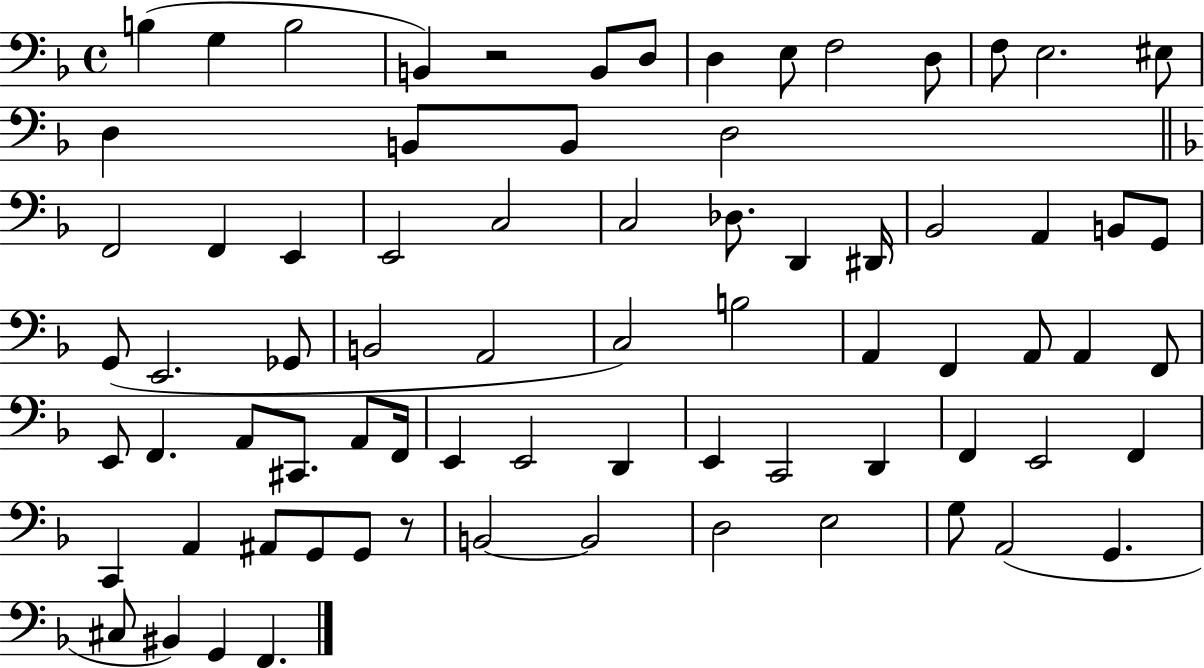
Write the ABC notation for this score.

X:1
T:
M:C
L:1/8
K:F clef=bass
(=B,2 G,2 =B,4 | =B,,2) z4 =B,, D, | D,2 E, F,4 D, | F, E,6 ^E, |
D,2 =B,, =B,, D,4 ||
K:Dm clef=bass
F,,4 F,,2 E,,2 | E,,4 C,4 | C,4 _D,3/2 =D,,2 ^D,,/2 | B,,4 A,,2 =B,, G,, |
(G,, E,,6 _G,, | =B,,4 A,,4 | C,4) =B,4 | A,,2 F,,2 A,, A,,2 F,, |
E,, F,,3 A,, ^C,,3/2 A,, F,,/2 | E,,2 E,,4 D,,2 | E,,2 C,,4 D,,2 | F,,2 E,,4 F,,2 |
C,,2 A,,2 ^A,, G,, G,, z | =B,,4- =B,,4 | D,4 E,4 | G, (A,,4 G,,3 |
^C, ^B,,2) G,,2 F,,3 |]